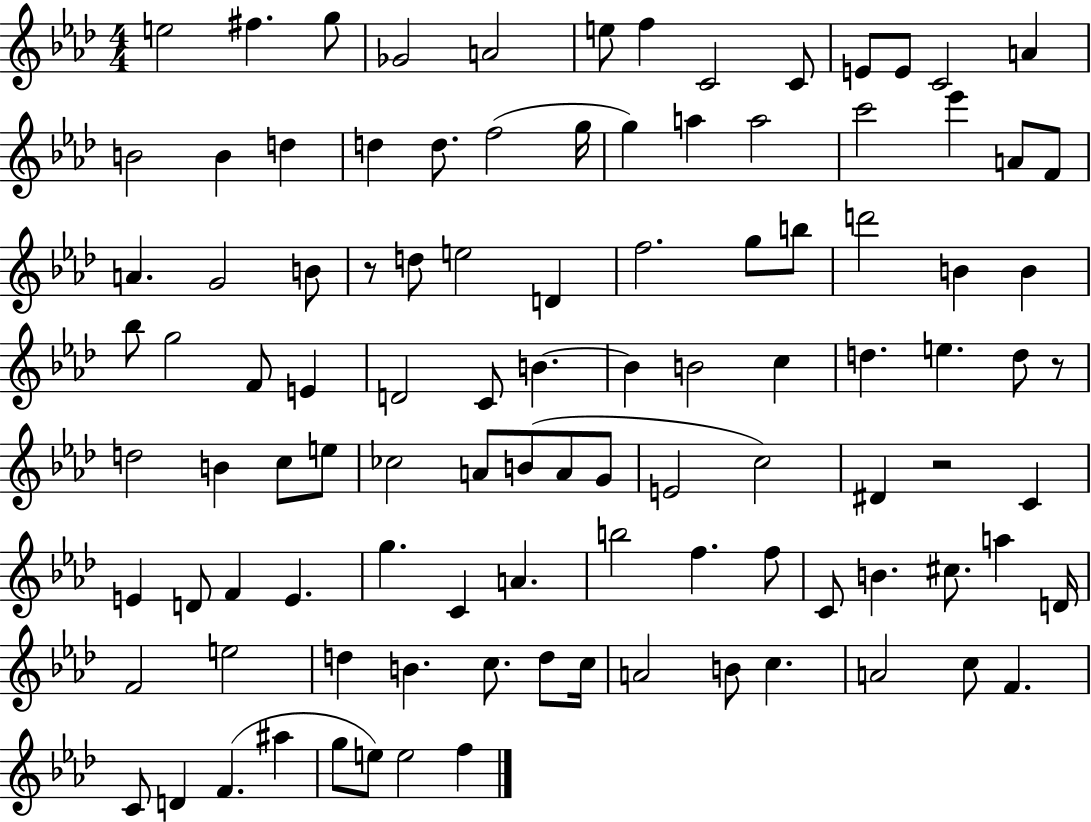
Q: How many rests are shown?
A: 3